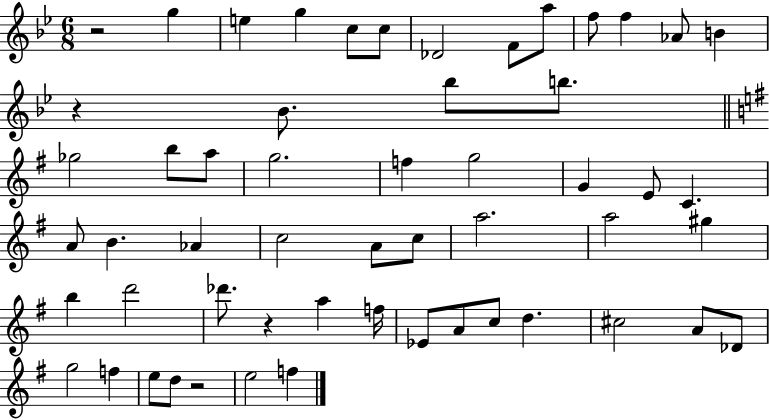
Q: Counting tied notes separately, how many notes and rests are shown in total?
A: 55